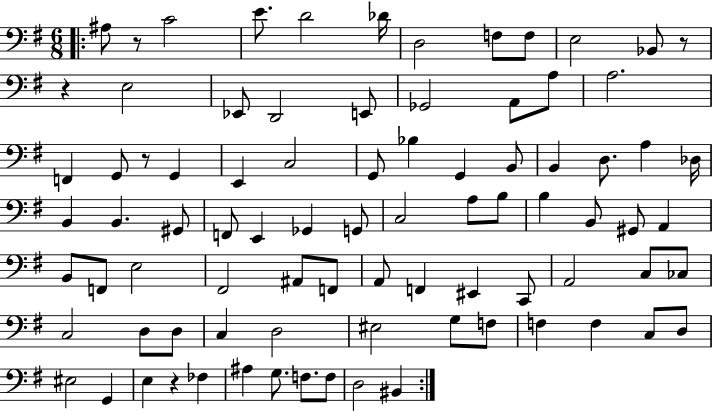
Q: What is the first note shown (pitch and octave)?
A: A#3